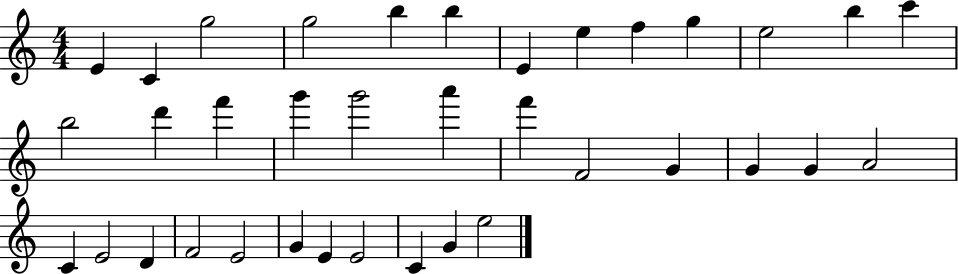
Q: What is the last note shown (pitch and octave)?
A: E5